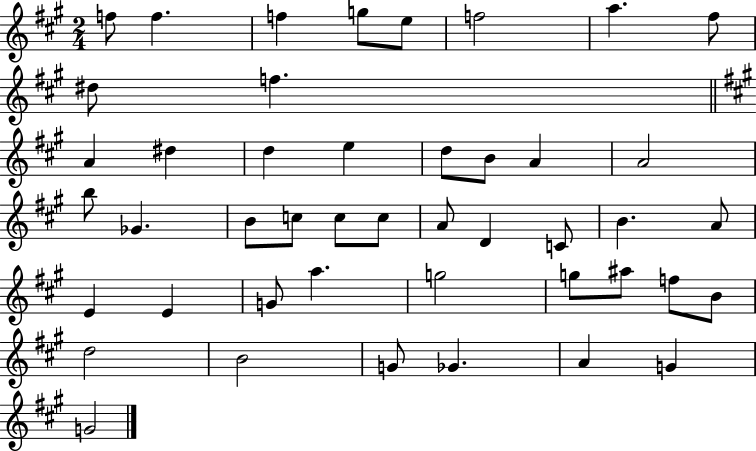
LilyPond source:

{
  \clef treble
  \numericTimeSignature
  \time 2/4
  \key a \major
  f''8 f''4. | f''4 g''8 e''8 | f''2 | a''4. fis''8 | \break dis''8 f''4. | \bar "||" \break \key a \major a'4 dis''4 | d''4 e''4 | d''8 b'8 a'4 | a'2 | \break b''8 ges'4. | b'8 c''8 c''8 c''8 | a'8 d'4 c'8 | b'4. a'8 | \break e'4 e'4 | g'8 a''4. | g''2 | g''8 ais''8 f''8 b'8 | \break d''2 | b'2 | g'8 ges'4. | a'4 g'4 | \break g'2 | \bar "|."
}